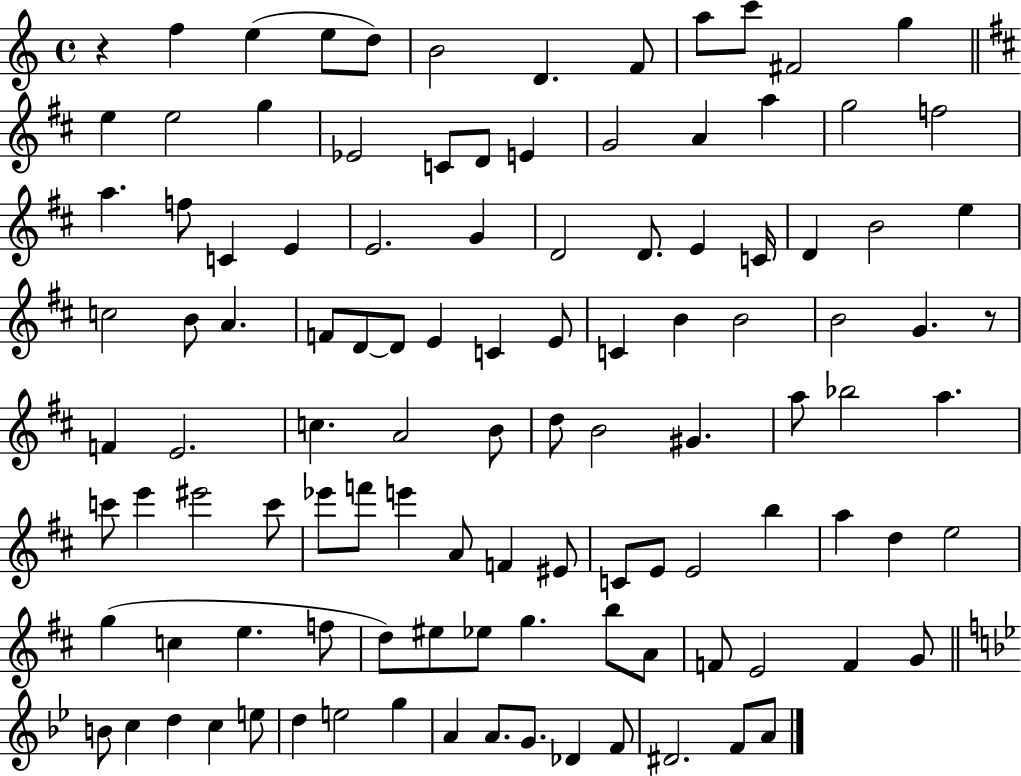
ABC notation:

X:1
T:
M:C
L:1/8
K:C
z2 f2 (e2 e d) | B4 D3 F | a c' ^F4 g2 ||
K:Bm
e2 e4 g2 | _E4 =C D =E2 | G4 A2 a2 | g4 =f4 |
a3 =f =C2 E2 | E6 G2 | D4 D3/2 E2 =C/2 | D2 B4 e2 |
=c4 B A3 | =F D- D E2 =C2 E | =C2 B2 B4 | B4 G3 z |
=F2 E6 | =c3 A4 B | d B4 ^G3 | a _b4 a3 |
=c' e'2 ^e'4 =c' | _e' =f' =e'2 A =F2 ^E | =C E E4 b2 | a2 d2 e4 |
(g2 =c2 e3 =f | d) ^e _e g3 b A | =F E4 =F2 G ||
K:Gm
=B c2 d2 c2 =e | d2 =e4 g2 | A2 A3/2 G3/2 _D2 F | ^D6 F A |]